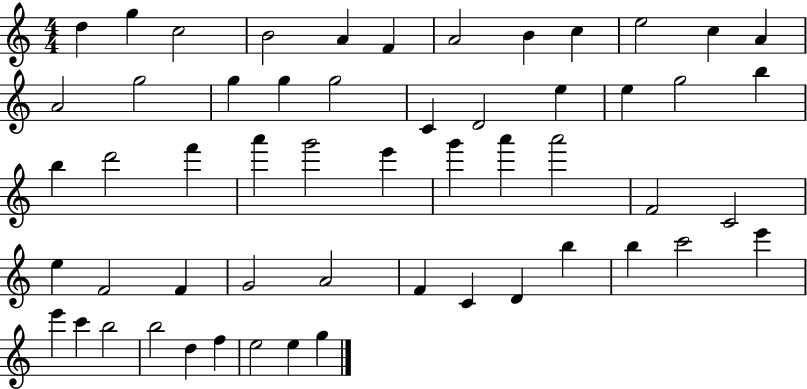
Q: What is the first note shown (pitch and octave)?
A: D5